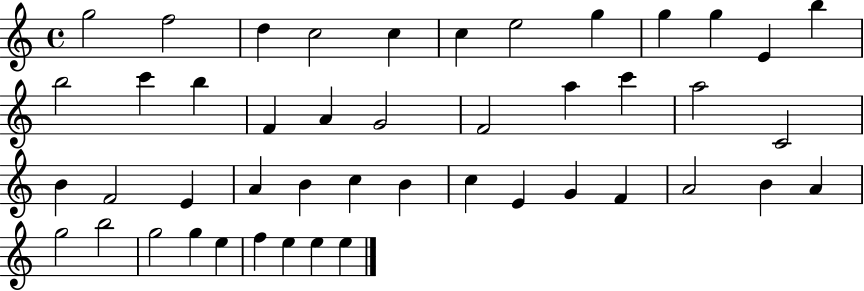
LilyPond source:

{
  \clef treble
  \time 4/4
  \defaultTimeSignature
  \key c \major
  g''2 f''2 | d''4 c''2 c''4 | c''4 e''2 g''4 | g''4 g''4 e'4 b''4 | \break b''2 c'''4 b''4 | f'4 a'4 g'2 | f'2 a''4 c'''4 | a''2 c'2 | \break b'4 f'2 e'4 | a'4 b'4 c''4 b'4 | c''4 e'4 g'4 f'4 | a'2 b'4 a'4 | \break g''2 b''2 | g''2 g''4 e''4 | f''4 e''4 e''4 e''4 | \bar "|."
}